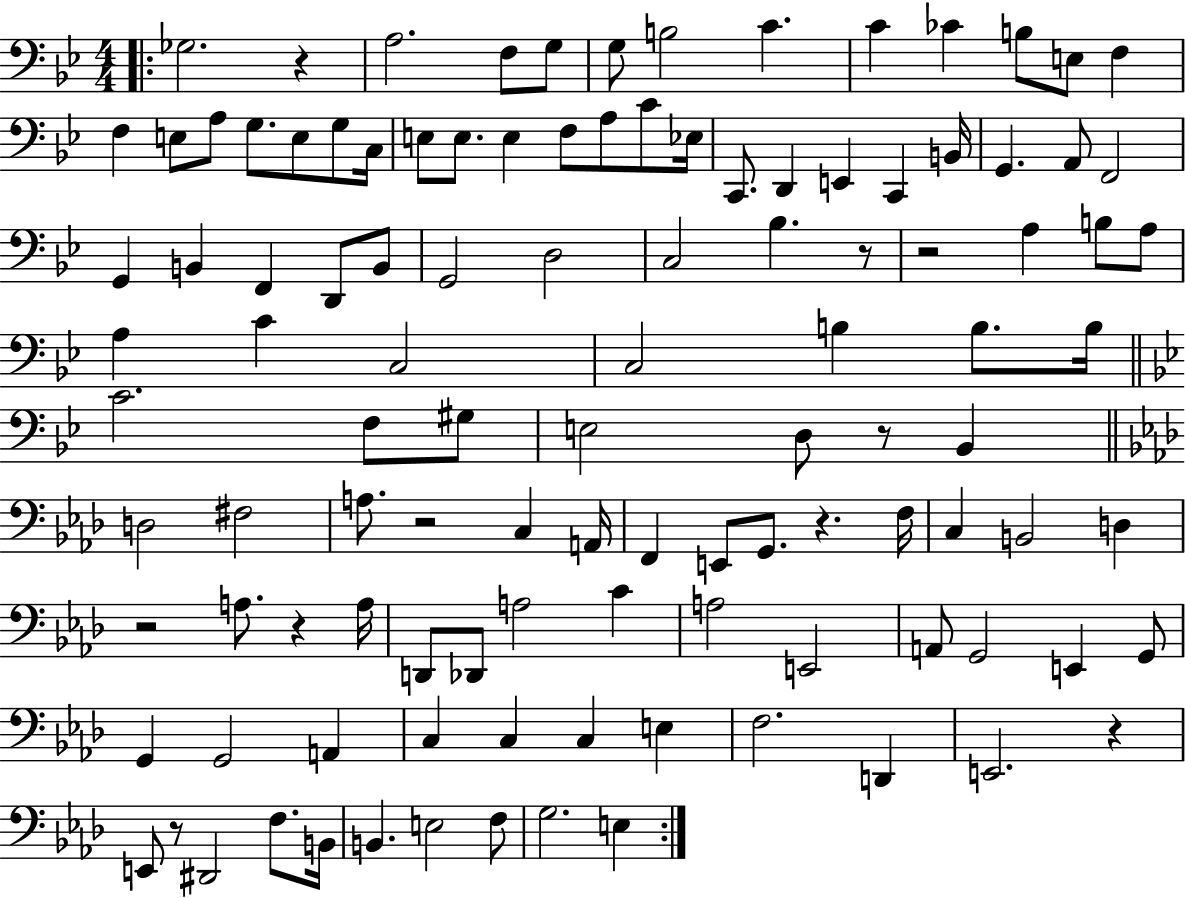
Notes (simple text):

Gb3/h. R/q A3/h. F3/e G3/e G3/e B3/h C4/q. C4/q Cb4/q B3/e E3/e F3/q F3/q E3/e A3/e G3/e. E3/e G3/e C3/s E3/e E3/e. E3/q F3/e A3/e C4/e Eb3/s C2/e. D2/q E2/q C2/q B2/s G2/q. A2/e F2/h G2/q B2/q F2/q D2/e B2/e G2/h D3/h C3/h Bb3/q. R/e R/h A3/q B3/e A3/e A3/q C4/q C3/h C3/h B3/q B3/e. B3/s C4/h. F3/e G#3/e E3/h D3/e R/e Bb2/q D3/h F#3/h A3/e. R/h C3/q A2/s F2/q E2/e G2/e. R/q. F3/s C3/q B2/h D3/q R/h A3/e. R/q A3/s D2/e Db2/e A3/h C4/q A3/h E2/h A2/e G2/h E2/q G2/e G2/q G2/h A2/q C3/q C3/q C3/q E3/q F3/h. D2/q E2/h. R/q E2/e R/e D#2/h F3/e. B2/s B2/q. E3/h F3/e G3/h. E3/q